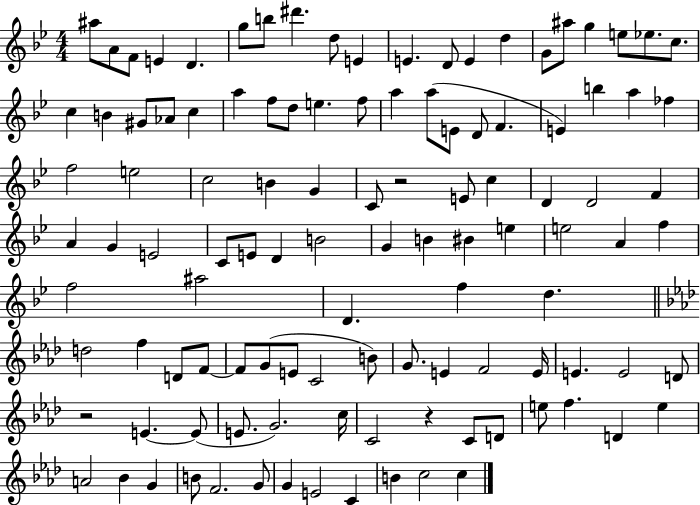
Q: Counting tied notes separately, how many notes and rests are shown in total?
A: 112